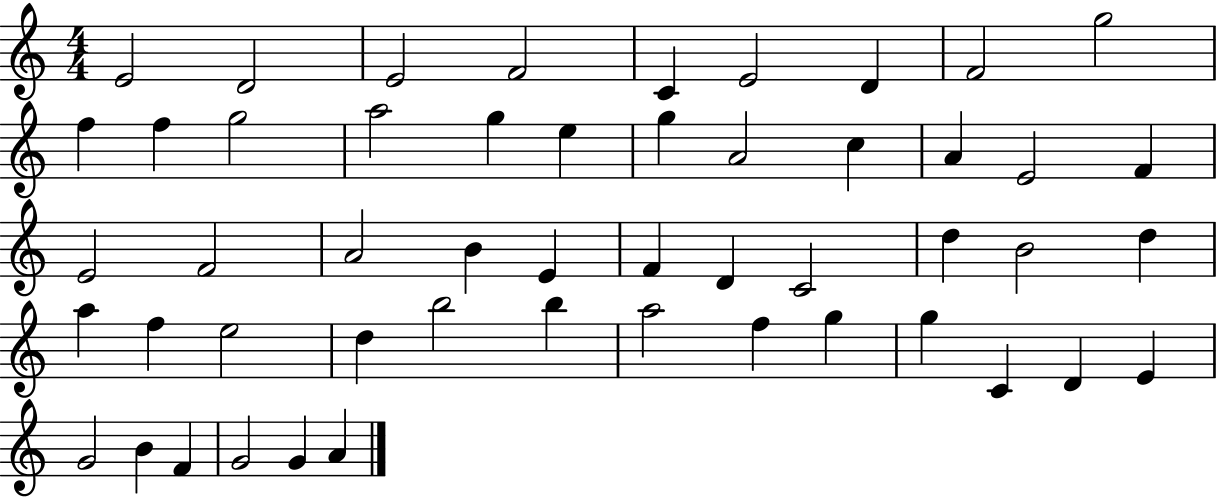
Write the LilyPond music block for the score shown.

{
  \clef treble
  \numericTimeSignature
  \time 4/4
  \key c \major
  e'2 d'2 | e'2 f'2 | c'4 e'2 d'4 | f'2 g''2 | \break f''4 f''4 g''2 | a''2 g''4 e''4 | g''4 a'2 c''4 | a'4 e'2 f'4 | \break e'2 f'2 | a'2 b'4 e'4 | f'4 d'4 c'2 | d''4 b'2 d''4 | \break a''4 f''4 e''2 | d''4 b''2 b''4 | a''2 f''4 g''4 | g''4 c'4 d'4 e'4 | \break g'2 b'4 f'4 | g'2 g'4 a'4 | \bar "|."
}